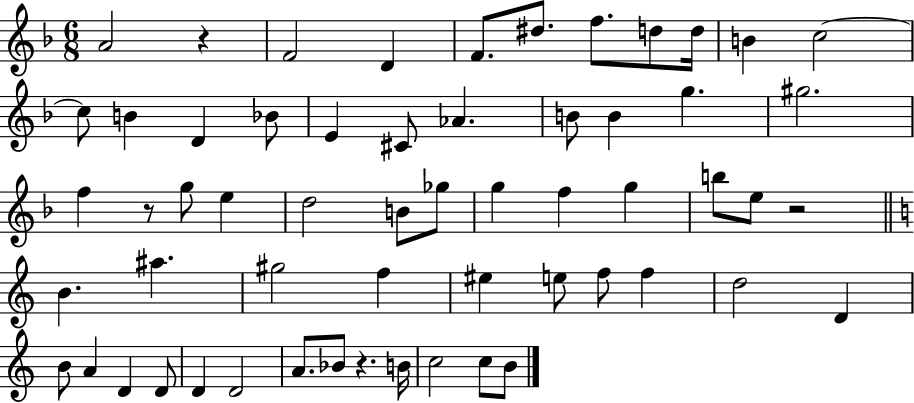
{
  \clef treble
  \numericTimeSignature
  \time 6/8
  \key f \major
  a'2 r4 | f'2 d'4 | f'8. dis''8. f''8. d''8 d''16 | b'4 c''2~ | \break c''8 b'4 d'4 bes'8 | e'4 cis'8 aes'4. | b'8 b'4 g''4. | gis''2. | \break f''4 r8 g''8 e''4 | d''2 b'8 ges''8 | g''4 f''4 g''4 | b''8 e''8 r2 | \break \bar "||" \break \key c \major b'4. ais''4. | gis''2 f''4 | eis''4 e''8 f''8 f''4 | d''2 d'4 | \break b'8 a'4 d'4 d'8 | d'4 d'2 | a'8. bes'8 r4. b'16 | c''2 c''8 b'8 | \break \bar "|."
}